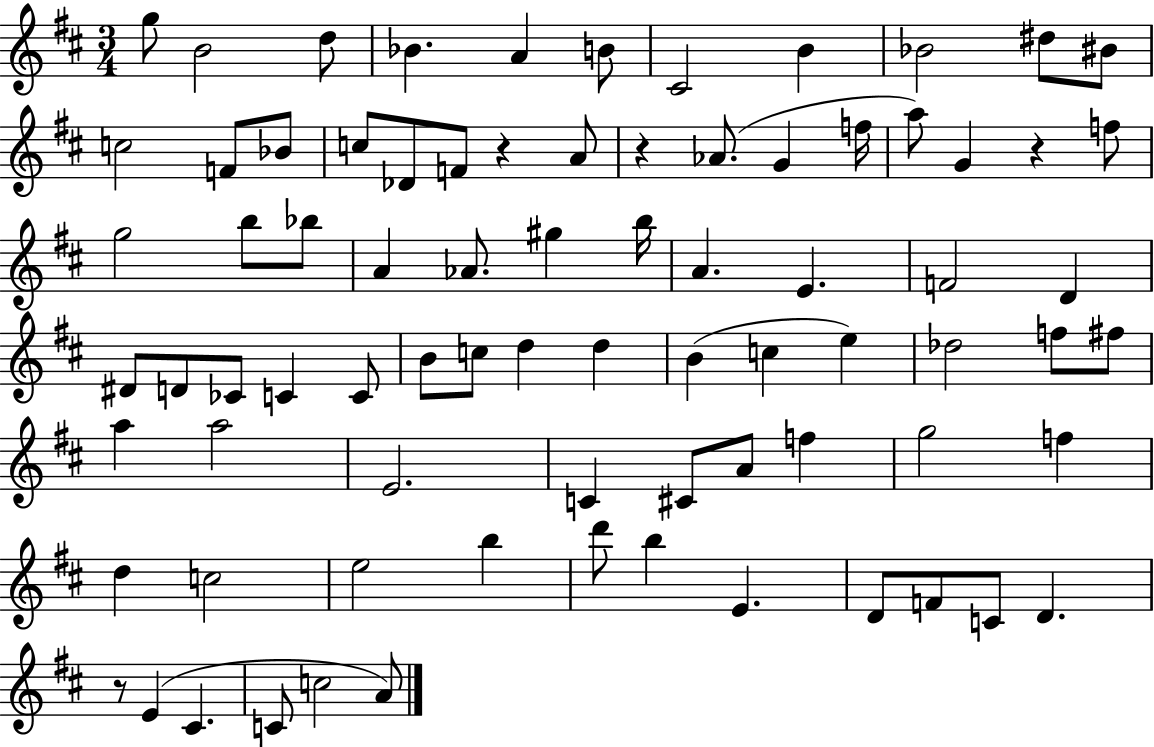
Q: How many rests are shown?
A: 4